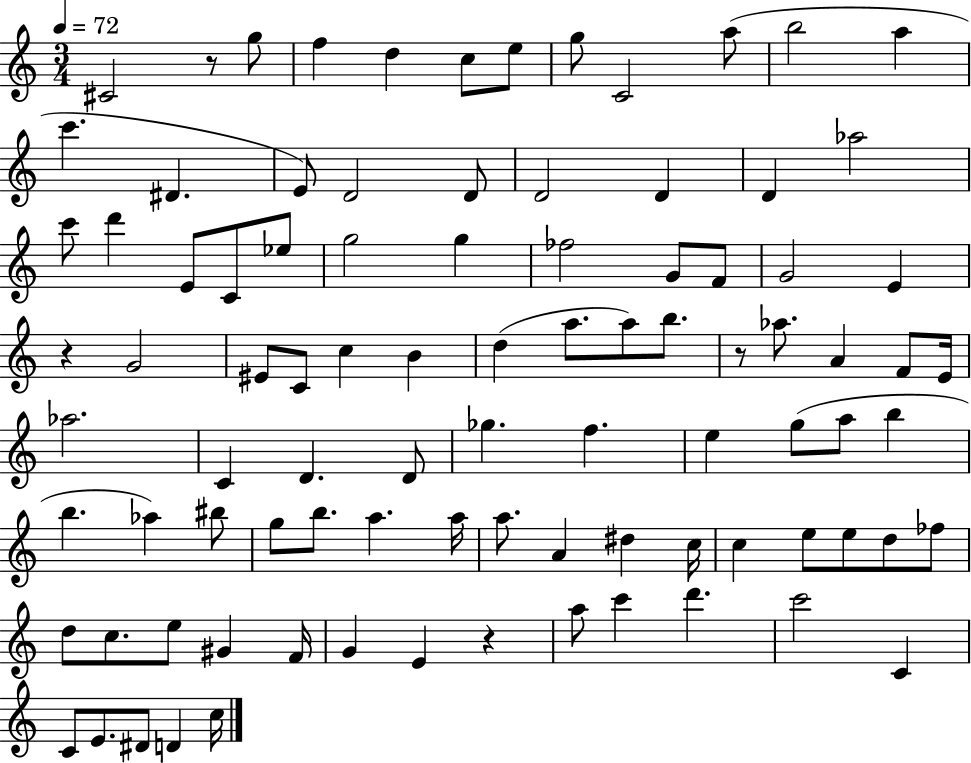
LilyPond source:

{
  \clef treble
  \numericTimeSignature
  \time 3/4
  \key c \major
  \tempo 4 = 72
  cis'2 r8 g''8 | f''4 d''4 c''8 e''8 | g''8 c'2 a''8( | b''2 a''4 | \break c'''4. dis'4. | e'8) d'2 d'8 | d'2 d'4 | d'4 aes''2 | \break c'''8 d'''4 e'8 c'8 ees''8 | g''2 g''4 | fes''2 g'8 f'8 | g'2 e'4 | \break r4 g'2 | eis'8 c'8 c''4 b'4 | d''4( a''8. a''8) b''8. | r8 aes''8. a'4 f'8 e'16 | \break aes''2. | c'4 d'4. d'8 | ges''4. f''4. | e''4 g''8( a''8 b''4 | \break b''4. aes''4) bis''8 | g''8 b''8. a''4. a''16 | a''8. a'4 dis''4 c''16 | c''4 e''8 e''8 d''8 fes''8 | \break d''8 c''8. e''8 gis'4 f'16 | g'4 e'4 r4 | a''8 c'''4 d'''4. | c'''2 c'4 | \break c'8 e'8. dis'8 d'4 c''16 | \bar "|."
}